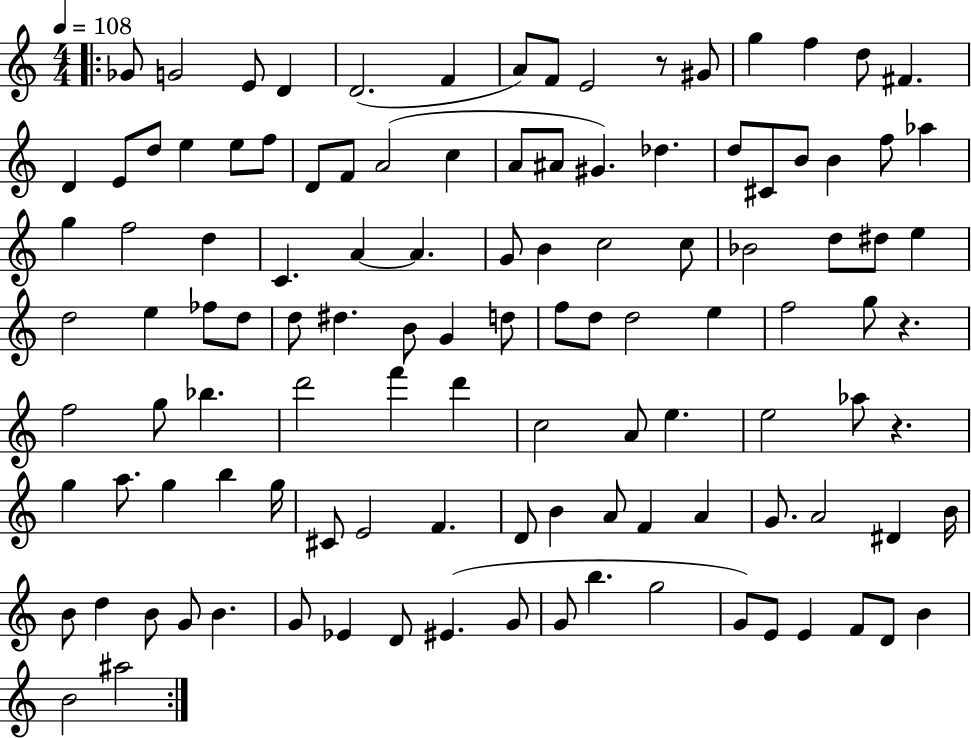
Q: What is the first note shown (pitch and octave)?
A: Gb4